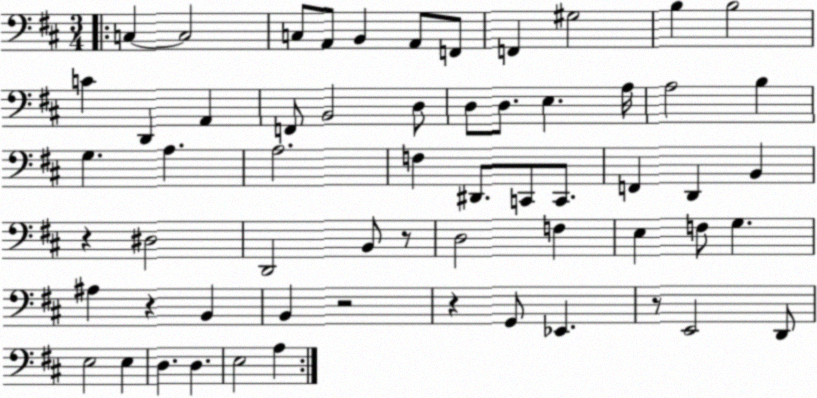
X:1
T:
M:3/4
L:1/8
K:D clef=bass
|: =C,2- =C,4 | =C, A,, B,,2 A,, =F,, | =F,,2 ^G,4 | B,2 B,4 |
=C2 D,,2 A,,2 | =F,, B,,4 D, | D, D,3/2 E,3 A,/2 | A,4 B,2 |
G,3 A,3 | A,6 | =F,2 ^D,,3/2 =C,, =C,,3/2 | =F,,2 D,,2 B,,2 |
z2 ^D,4 | D,,4 B,, z | D,4 =F,2 | E,2 =F, G,3 |
^A,2 z2 B,,2 | B,,2 z4 | z2 G,, _E,,3 | z E,,4 D,, |
E,4 E,2 | D,3 D,3 | E,4 A,2 :|